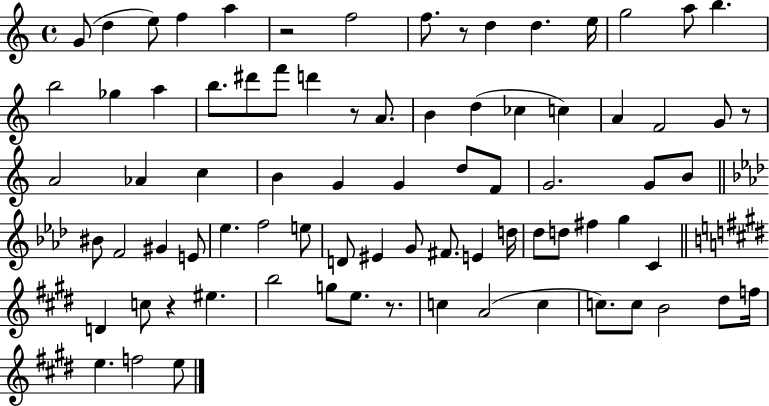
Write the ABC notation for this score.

X:1
T:
M:C
L:1/8
K:C
(G d2 e) f2 a2 | z4 f4 | f3/2 z d2 d3 e/2 | g4 a b3 |
b4 _g2 a2 | b3/2 ^d' f' =d'2 z A3/2 | B2 (d2 _c2 =c2) | A2 F4 G z |
A4 _A2 c2 | B2 G2 G2 d F | G6 G B ||
K:Ab
^B F4 ^G2 =E | e3 f4 =e | =D ^E2 G ^F3/2 =E2 =d/2 | d =d ^f2 g2 C2 ||
K:E
=D2 =c z2 ^e3 | b4 =g e3/2 z3/2 | =c2 (A4 =c2 | =c3/2) =c B4 d =f/2 |
e3 =f4 e |]